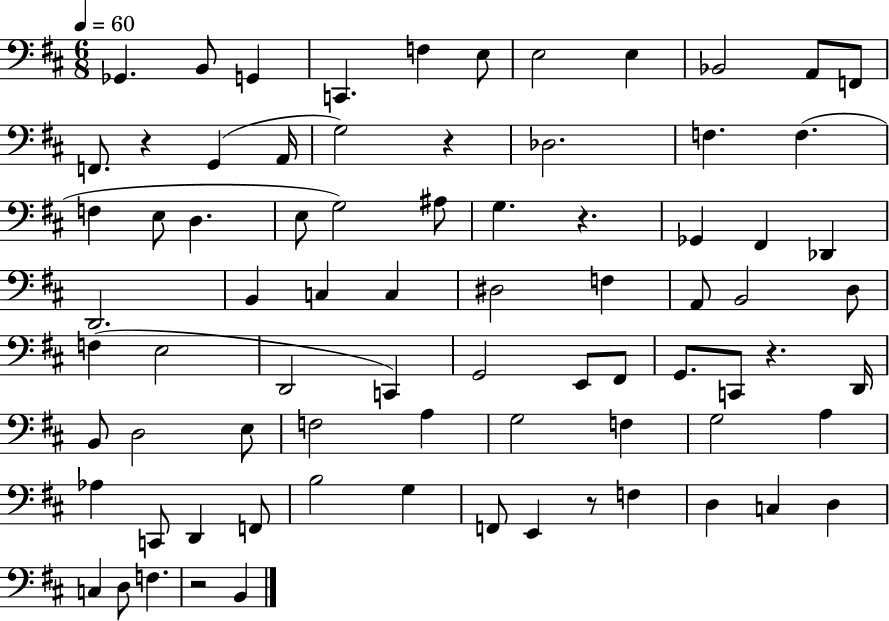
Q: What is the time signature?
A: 6/8